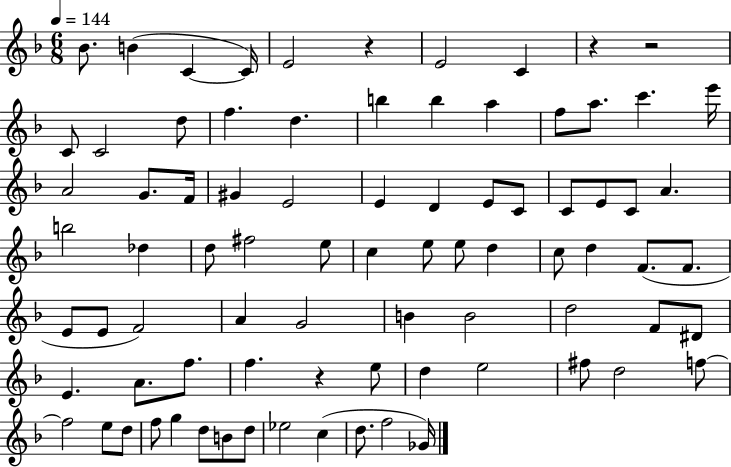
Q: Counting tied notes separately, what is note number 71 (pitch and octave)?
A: D5